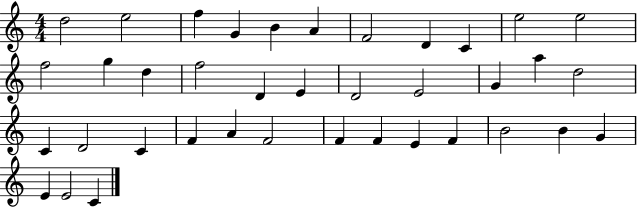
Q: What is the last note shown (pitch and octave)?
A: C4